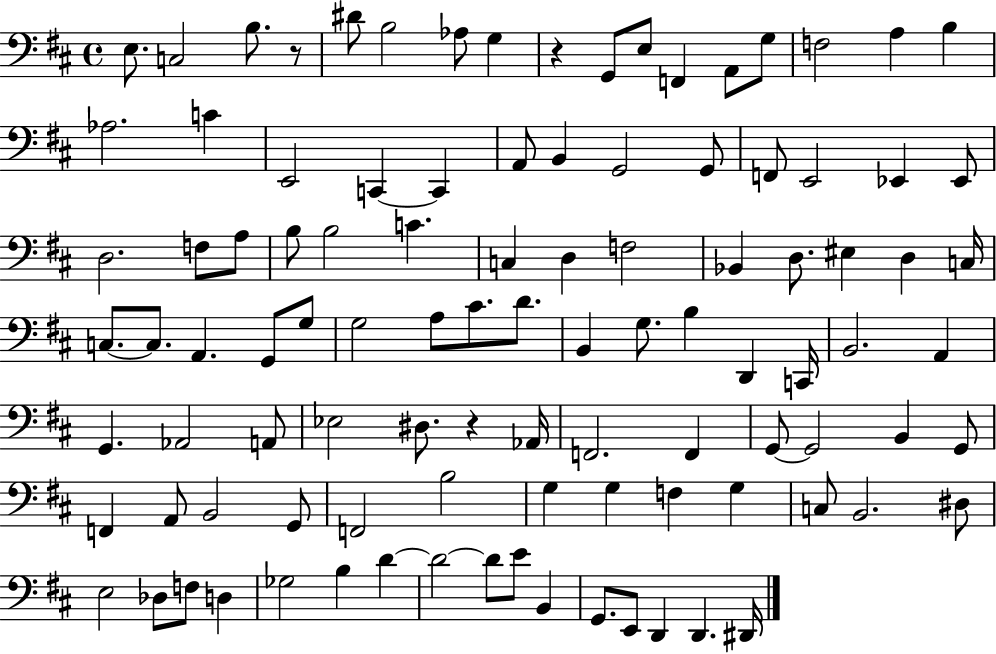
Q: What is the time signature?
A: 4/4